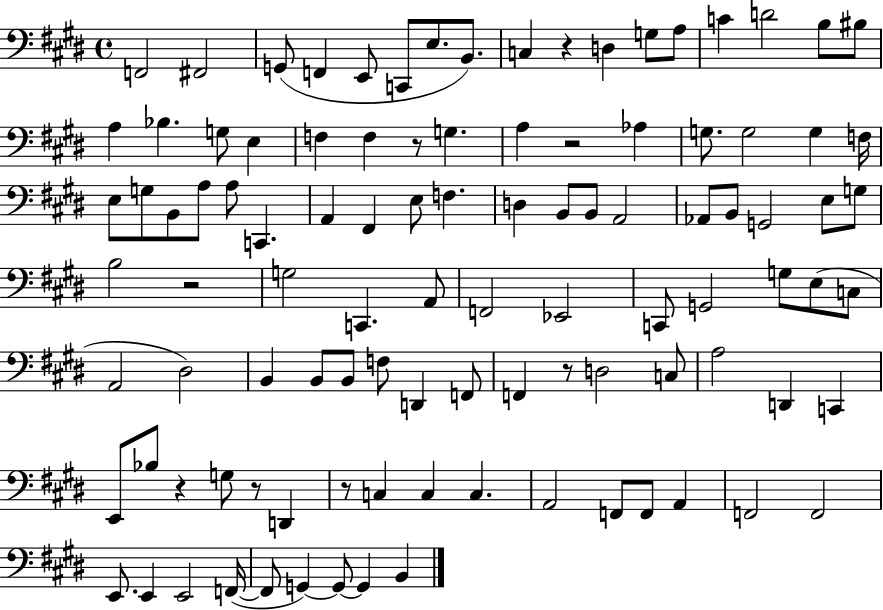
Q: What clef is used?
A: bass